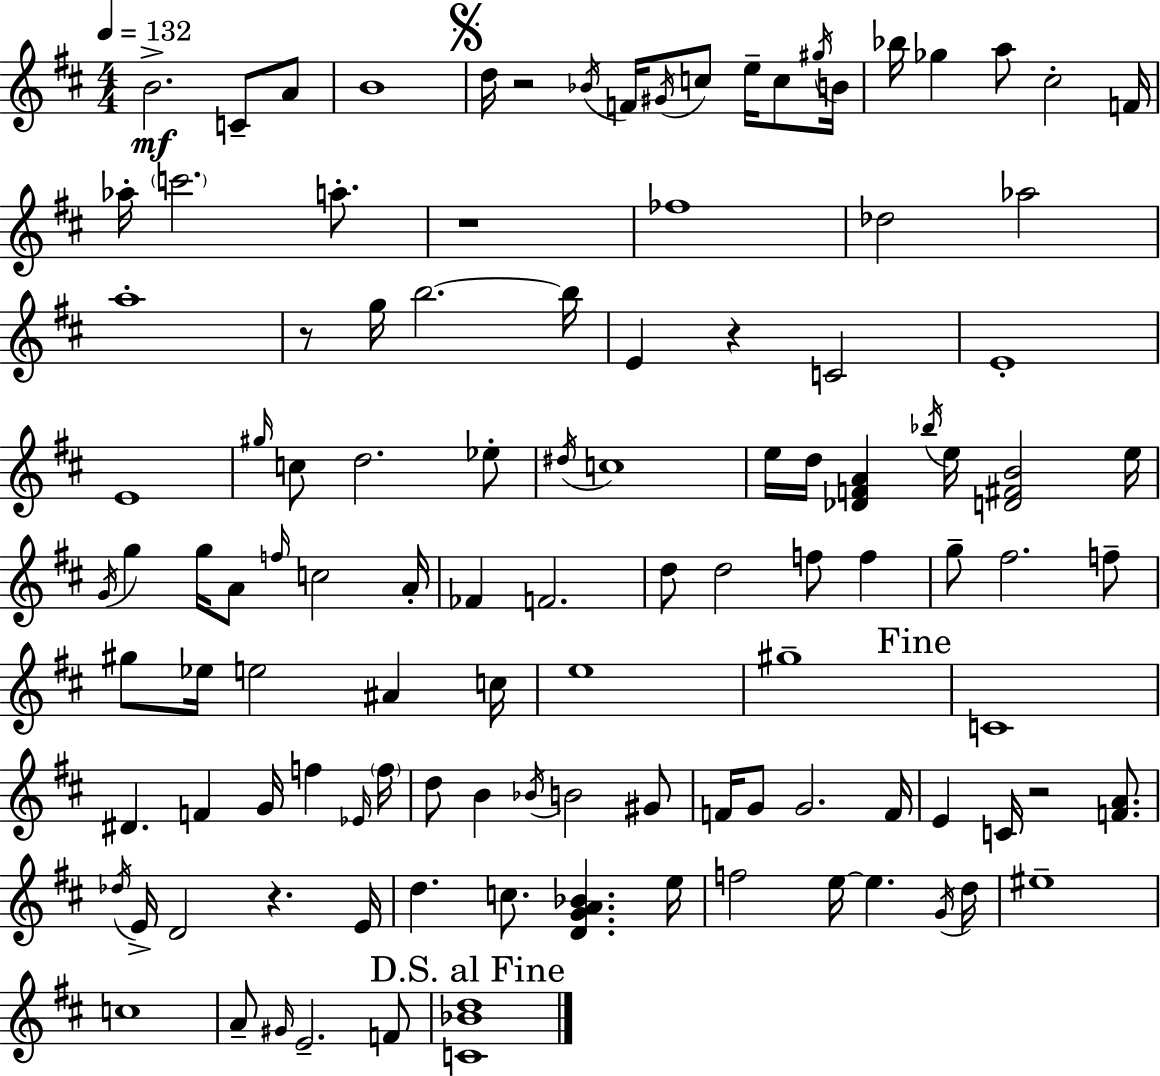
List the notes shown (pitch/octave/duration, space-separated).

B4/h. C4/e A4/e B4/w D5/s R/h {Bb4/s} F4/s {G#4/s} C5/e E5/s C5/e {G#5/s} B4/s Bb5/s Gb5/q A5/e C#5/h F4/s Ab5/s C6/h. A5/e. R/w Fb5/w Db5/h Ab5/h A5/w R/e G5/s B5/h. B5/s E4/q R/q C4/h E4/w E4/w {G#5/s} C5/e D5/h. Eb5/e {D#5/s} C5/w E5/s D5/s [Db4,F4,A4]/q {Bb5/s} E5/s [D4,F#4,B4]/h E5/s {G4/s} G5/q G5/s A4/e {F5/s} C5/h A4/s Fb4/q F4/h. D5/e D5/h F5/e F5/q G5/e F#5/h. F5/e G#5/e Eb5/s E5/h A#4/q C5/s E5/w G#5/w C4/w D#4/q. F4/q G4/s F5/q {Eb4/s} F5/s D5/e B4/q {Bb4/s} B4/h G#4/e F4/s G4/e G4/h. F4/s E4/q C4/s R/h [F4,A4]/e. {Db5/s} E4/s D4/h R/q. E4/s D5/q. C5/e. [D4,G4,A4,Bb4]/q. E5/s F5/h E5/s E5/q. {G4/s} D5/s E#5/w C5/w A4/e {G#4/s} E4/h. F4/e [C4,Bb4,D5]/w